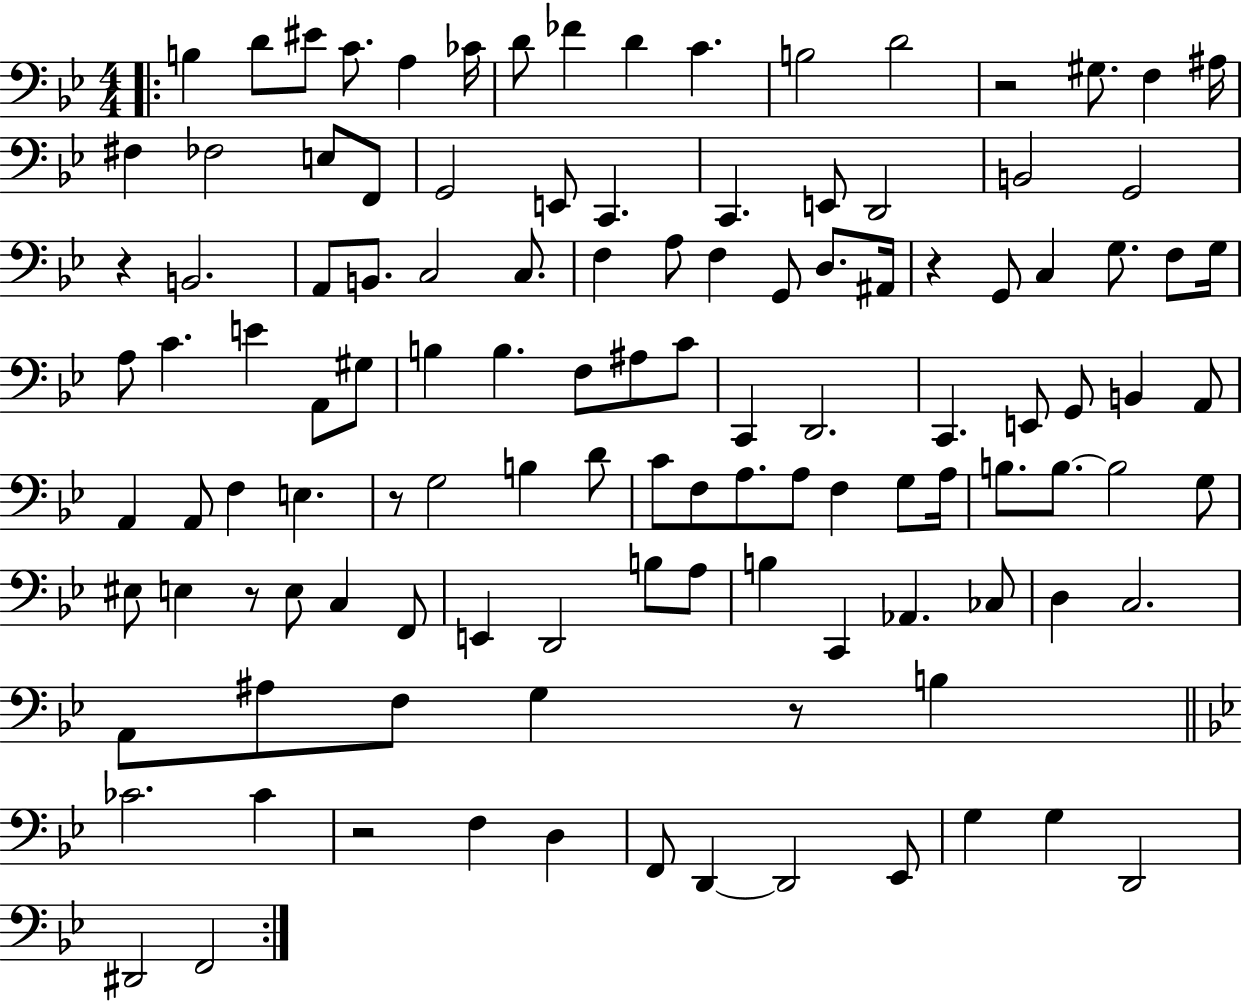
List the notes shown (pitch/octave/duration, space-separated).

B3/q D4/e E#4/e C4/e. A3/q Cb4/s D4/e Fb4/q D4/q C4/q. B3/h D4/h R/h G#3/e. F3/q A#3/s F#3/q Fb3/h E3/e F2/e G2/h E2/e C2/q. C2/q. E2/e D2/h B2/h G2/h R/q B2/h. A2/e B2/e. C3/h C3/e. F3/q A3/e F3/q G2/e D3/e. A#2/s R/q G2/e C3/q G3/e. F3/e G3/s A3/e C4/q. E4/q A2/e G#3/e B3/q B3/q. F3/e A#3/e C4/e C2/q D2/h. C2/q. E2/e G2/e B2/q A2/e A2/q A2/e F3/q E3/q. R/e G3/h B3/q D4/e C4/e F3/e A3/e. A3/e F3/q G3/e A3/s B3/e. B3/e. B3/h G3/e E#3/e E3/q R/e E3/e C3/q F2/e E2/q D2/h B3/e A3/e B3/q C2/q Ab2/q. Cb3/e D3/q C3/h. A2/e A#3/e F3/e G3/q R/e B3/q Cb4/h. Cb4/q R/h F3/q D3/q F2/e D2/q D2/h Eb2/e G3/q G3/q D2/h D#2/h F2/h